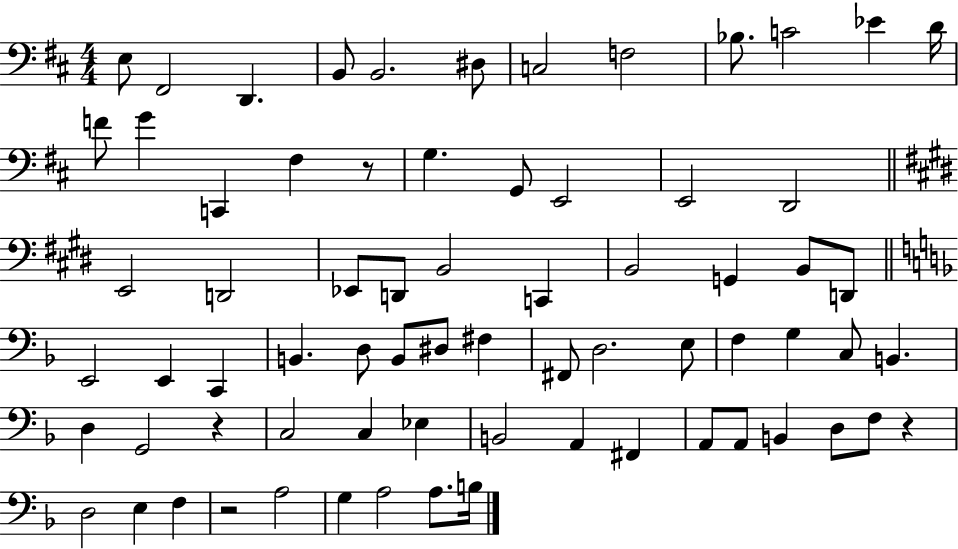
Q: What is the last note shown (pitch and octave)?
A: B3